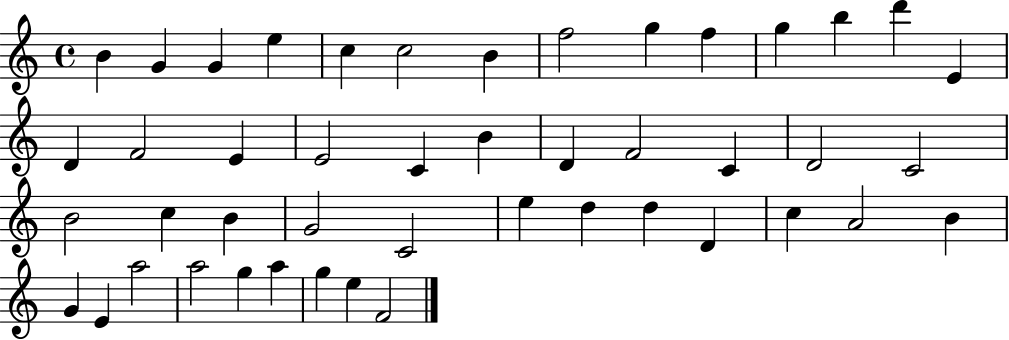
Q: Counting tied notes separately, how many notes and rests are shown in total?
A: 46